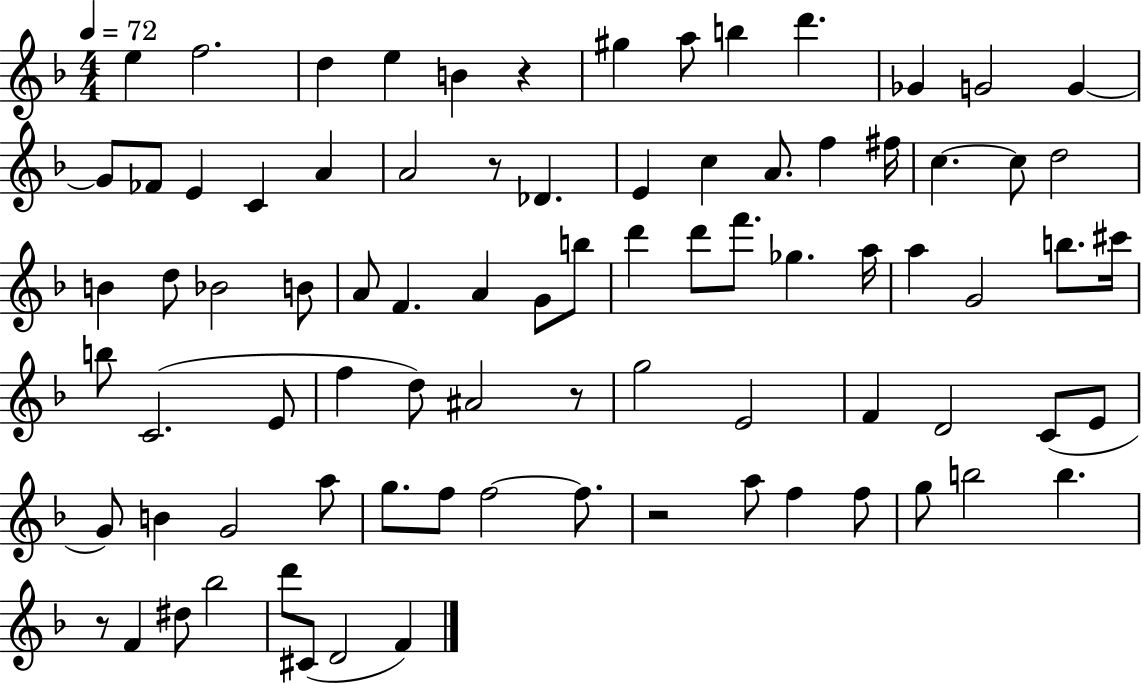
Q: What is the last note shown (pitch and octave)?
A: F4